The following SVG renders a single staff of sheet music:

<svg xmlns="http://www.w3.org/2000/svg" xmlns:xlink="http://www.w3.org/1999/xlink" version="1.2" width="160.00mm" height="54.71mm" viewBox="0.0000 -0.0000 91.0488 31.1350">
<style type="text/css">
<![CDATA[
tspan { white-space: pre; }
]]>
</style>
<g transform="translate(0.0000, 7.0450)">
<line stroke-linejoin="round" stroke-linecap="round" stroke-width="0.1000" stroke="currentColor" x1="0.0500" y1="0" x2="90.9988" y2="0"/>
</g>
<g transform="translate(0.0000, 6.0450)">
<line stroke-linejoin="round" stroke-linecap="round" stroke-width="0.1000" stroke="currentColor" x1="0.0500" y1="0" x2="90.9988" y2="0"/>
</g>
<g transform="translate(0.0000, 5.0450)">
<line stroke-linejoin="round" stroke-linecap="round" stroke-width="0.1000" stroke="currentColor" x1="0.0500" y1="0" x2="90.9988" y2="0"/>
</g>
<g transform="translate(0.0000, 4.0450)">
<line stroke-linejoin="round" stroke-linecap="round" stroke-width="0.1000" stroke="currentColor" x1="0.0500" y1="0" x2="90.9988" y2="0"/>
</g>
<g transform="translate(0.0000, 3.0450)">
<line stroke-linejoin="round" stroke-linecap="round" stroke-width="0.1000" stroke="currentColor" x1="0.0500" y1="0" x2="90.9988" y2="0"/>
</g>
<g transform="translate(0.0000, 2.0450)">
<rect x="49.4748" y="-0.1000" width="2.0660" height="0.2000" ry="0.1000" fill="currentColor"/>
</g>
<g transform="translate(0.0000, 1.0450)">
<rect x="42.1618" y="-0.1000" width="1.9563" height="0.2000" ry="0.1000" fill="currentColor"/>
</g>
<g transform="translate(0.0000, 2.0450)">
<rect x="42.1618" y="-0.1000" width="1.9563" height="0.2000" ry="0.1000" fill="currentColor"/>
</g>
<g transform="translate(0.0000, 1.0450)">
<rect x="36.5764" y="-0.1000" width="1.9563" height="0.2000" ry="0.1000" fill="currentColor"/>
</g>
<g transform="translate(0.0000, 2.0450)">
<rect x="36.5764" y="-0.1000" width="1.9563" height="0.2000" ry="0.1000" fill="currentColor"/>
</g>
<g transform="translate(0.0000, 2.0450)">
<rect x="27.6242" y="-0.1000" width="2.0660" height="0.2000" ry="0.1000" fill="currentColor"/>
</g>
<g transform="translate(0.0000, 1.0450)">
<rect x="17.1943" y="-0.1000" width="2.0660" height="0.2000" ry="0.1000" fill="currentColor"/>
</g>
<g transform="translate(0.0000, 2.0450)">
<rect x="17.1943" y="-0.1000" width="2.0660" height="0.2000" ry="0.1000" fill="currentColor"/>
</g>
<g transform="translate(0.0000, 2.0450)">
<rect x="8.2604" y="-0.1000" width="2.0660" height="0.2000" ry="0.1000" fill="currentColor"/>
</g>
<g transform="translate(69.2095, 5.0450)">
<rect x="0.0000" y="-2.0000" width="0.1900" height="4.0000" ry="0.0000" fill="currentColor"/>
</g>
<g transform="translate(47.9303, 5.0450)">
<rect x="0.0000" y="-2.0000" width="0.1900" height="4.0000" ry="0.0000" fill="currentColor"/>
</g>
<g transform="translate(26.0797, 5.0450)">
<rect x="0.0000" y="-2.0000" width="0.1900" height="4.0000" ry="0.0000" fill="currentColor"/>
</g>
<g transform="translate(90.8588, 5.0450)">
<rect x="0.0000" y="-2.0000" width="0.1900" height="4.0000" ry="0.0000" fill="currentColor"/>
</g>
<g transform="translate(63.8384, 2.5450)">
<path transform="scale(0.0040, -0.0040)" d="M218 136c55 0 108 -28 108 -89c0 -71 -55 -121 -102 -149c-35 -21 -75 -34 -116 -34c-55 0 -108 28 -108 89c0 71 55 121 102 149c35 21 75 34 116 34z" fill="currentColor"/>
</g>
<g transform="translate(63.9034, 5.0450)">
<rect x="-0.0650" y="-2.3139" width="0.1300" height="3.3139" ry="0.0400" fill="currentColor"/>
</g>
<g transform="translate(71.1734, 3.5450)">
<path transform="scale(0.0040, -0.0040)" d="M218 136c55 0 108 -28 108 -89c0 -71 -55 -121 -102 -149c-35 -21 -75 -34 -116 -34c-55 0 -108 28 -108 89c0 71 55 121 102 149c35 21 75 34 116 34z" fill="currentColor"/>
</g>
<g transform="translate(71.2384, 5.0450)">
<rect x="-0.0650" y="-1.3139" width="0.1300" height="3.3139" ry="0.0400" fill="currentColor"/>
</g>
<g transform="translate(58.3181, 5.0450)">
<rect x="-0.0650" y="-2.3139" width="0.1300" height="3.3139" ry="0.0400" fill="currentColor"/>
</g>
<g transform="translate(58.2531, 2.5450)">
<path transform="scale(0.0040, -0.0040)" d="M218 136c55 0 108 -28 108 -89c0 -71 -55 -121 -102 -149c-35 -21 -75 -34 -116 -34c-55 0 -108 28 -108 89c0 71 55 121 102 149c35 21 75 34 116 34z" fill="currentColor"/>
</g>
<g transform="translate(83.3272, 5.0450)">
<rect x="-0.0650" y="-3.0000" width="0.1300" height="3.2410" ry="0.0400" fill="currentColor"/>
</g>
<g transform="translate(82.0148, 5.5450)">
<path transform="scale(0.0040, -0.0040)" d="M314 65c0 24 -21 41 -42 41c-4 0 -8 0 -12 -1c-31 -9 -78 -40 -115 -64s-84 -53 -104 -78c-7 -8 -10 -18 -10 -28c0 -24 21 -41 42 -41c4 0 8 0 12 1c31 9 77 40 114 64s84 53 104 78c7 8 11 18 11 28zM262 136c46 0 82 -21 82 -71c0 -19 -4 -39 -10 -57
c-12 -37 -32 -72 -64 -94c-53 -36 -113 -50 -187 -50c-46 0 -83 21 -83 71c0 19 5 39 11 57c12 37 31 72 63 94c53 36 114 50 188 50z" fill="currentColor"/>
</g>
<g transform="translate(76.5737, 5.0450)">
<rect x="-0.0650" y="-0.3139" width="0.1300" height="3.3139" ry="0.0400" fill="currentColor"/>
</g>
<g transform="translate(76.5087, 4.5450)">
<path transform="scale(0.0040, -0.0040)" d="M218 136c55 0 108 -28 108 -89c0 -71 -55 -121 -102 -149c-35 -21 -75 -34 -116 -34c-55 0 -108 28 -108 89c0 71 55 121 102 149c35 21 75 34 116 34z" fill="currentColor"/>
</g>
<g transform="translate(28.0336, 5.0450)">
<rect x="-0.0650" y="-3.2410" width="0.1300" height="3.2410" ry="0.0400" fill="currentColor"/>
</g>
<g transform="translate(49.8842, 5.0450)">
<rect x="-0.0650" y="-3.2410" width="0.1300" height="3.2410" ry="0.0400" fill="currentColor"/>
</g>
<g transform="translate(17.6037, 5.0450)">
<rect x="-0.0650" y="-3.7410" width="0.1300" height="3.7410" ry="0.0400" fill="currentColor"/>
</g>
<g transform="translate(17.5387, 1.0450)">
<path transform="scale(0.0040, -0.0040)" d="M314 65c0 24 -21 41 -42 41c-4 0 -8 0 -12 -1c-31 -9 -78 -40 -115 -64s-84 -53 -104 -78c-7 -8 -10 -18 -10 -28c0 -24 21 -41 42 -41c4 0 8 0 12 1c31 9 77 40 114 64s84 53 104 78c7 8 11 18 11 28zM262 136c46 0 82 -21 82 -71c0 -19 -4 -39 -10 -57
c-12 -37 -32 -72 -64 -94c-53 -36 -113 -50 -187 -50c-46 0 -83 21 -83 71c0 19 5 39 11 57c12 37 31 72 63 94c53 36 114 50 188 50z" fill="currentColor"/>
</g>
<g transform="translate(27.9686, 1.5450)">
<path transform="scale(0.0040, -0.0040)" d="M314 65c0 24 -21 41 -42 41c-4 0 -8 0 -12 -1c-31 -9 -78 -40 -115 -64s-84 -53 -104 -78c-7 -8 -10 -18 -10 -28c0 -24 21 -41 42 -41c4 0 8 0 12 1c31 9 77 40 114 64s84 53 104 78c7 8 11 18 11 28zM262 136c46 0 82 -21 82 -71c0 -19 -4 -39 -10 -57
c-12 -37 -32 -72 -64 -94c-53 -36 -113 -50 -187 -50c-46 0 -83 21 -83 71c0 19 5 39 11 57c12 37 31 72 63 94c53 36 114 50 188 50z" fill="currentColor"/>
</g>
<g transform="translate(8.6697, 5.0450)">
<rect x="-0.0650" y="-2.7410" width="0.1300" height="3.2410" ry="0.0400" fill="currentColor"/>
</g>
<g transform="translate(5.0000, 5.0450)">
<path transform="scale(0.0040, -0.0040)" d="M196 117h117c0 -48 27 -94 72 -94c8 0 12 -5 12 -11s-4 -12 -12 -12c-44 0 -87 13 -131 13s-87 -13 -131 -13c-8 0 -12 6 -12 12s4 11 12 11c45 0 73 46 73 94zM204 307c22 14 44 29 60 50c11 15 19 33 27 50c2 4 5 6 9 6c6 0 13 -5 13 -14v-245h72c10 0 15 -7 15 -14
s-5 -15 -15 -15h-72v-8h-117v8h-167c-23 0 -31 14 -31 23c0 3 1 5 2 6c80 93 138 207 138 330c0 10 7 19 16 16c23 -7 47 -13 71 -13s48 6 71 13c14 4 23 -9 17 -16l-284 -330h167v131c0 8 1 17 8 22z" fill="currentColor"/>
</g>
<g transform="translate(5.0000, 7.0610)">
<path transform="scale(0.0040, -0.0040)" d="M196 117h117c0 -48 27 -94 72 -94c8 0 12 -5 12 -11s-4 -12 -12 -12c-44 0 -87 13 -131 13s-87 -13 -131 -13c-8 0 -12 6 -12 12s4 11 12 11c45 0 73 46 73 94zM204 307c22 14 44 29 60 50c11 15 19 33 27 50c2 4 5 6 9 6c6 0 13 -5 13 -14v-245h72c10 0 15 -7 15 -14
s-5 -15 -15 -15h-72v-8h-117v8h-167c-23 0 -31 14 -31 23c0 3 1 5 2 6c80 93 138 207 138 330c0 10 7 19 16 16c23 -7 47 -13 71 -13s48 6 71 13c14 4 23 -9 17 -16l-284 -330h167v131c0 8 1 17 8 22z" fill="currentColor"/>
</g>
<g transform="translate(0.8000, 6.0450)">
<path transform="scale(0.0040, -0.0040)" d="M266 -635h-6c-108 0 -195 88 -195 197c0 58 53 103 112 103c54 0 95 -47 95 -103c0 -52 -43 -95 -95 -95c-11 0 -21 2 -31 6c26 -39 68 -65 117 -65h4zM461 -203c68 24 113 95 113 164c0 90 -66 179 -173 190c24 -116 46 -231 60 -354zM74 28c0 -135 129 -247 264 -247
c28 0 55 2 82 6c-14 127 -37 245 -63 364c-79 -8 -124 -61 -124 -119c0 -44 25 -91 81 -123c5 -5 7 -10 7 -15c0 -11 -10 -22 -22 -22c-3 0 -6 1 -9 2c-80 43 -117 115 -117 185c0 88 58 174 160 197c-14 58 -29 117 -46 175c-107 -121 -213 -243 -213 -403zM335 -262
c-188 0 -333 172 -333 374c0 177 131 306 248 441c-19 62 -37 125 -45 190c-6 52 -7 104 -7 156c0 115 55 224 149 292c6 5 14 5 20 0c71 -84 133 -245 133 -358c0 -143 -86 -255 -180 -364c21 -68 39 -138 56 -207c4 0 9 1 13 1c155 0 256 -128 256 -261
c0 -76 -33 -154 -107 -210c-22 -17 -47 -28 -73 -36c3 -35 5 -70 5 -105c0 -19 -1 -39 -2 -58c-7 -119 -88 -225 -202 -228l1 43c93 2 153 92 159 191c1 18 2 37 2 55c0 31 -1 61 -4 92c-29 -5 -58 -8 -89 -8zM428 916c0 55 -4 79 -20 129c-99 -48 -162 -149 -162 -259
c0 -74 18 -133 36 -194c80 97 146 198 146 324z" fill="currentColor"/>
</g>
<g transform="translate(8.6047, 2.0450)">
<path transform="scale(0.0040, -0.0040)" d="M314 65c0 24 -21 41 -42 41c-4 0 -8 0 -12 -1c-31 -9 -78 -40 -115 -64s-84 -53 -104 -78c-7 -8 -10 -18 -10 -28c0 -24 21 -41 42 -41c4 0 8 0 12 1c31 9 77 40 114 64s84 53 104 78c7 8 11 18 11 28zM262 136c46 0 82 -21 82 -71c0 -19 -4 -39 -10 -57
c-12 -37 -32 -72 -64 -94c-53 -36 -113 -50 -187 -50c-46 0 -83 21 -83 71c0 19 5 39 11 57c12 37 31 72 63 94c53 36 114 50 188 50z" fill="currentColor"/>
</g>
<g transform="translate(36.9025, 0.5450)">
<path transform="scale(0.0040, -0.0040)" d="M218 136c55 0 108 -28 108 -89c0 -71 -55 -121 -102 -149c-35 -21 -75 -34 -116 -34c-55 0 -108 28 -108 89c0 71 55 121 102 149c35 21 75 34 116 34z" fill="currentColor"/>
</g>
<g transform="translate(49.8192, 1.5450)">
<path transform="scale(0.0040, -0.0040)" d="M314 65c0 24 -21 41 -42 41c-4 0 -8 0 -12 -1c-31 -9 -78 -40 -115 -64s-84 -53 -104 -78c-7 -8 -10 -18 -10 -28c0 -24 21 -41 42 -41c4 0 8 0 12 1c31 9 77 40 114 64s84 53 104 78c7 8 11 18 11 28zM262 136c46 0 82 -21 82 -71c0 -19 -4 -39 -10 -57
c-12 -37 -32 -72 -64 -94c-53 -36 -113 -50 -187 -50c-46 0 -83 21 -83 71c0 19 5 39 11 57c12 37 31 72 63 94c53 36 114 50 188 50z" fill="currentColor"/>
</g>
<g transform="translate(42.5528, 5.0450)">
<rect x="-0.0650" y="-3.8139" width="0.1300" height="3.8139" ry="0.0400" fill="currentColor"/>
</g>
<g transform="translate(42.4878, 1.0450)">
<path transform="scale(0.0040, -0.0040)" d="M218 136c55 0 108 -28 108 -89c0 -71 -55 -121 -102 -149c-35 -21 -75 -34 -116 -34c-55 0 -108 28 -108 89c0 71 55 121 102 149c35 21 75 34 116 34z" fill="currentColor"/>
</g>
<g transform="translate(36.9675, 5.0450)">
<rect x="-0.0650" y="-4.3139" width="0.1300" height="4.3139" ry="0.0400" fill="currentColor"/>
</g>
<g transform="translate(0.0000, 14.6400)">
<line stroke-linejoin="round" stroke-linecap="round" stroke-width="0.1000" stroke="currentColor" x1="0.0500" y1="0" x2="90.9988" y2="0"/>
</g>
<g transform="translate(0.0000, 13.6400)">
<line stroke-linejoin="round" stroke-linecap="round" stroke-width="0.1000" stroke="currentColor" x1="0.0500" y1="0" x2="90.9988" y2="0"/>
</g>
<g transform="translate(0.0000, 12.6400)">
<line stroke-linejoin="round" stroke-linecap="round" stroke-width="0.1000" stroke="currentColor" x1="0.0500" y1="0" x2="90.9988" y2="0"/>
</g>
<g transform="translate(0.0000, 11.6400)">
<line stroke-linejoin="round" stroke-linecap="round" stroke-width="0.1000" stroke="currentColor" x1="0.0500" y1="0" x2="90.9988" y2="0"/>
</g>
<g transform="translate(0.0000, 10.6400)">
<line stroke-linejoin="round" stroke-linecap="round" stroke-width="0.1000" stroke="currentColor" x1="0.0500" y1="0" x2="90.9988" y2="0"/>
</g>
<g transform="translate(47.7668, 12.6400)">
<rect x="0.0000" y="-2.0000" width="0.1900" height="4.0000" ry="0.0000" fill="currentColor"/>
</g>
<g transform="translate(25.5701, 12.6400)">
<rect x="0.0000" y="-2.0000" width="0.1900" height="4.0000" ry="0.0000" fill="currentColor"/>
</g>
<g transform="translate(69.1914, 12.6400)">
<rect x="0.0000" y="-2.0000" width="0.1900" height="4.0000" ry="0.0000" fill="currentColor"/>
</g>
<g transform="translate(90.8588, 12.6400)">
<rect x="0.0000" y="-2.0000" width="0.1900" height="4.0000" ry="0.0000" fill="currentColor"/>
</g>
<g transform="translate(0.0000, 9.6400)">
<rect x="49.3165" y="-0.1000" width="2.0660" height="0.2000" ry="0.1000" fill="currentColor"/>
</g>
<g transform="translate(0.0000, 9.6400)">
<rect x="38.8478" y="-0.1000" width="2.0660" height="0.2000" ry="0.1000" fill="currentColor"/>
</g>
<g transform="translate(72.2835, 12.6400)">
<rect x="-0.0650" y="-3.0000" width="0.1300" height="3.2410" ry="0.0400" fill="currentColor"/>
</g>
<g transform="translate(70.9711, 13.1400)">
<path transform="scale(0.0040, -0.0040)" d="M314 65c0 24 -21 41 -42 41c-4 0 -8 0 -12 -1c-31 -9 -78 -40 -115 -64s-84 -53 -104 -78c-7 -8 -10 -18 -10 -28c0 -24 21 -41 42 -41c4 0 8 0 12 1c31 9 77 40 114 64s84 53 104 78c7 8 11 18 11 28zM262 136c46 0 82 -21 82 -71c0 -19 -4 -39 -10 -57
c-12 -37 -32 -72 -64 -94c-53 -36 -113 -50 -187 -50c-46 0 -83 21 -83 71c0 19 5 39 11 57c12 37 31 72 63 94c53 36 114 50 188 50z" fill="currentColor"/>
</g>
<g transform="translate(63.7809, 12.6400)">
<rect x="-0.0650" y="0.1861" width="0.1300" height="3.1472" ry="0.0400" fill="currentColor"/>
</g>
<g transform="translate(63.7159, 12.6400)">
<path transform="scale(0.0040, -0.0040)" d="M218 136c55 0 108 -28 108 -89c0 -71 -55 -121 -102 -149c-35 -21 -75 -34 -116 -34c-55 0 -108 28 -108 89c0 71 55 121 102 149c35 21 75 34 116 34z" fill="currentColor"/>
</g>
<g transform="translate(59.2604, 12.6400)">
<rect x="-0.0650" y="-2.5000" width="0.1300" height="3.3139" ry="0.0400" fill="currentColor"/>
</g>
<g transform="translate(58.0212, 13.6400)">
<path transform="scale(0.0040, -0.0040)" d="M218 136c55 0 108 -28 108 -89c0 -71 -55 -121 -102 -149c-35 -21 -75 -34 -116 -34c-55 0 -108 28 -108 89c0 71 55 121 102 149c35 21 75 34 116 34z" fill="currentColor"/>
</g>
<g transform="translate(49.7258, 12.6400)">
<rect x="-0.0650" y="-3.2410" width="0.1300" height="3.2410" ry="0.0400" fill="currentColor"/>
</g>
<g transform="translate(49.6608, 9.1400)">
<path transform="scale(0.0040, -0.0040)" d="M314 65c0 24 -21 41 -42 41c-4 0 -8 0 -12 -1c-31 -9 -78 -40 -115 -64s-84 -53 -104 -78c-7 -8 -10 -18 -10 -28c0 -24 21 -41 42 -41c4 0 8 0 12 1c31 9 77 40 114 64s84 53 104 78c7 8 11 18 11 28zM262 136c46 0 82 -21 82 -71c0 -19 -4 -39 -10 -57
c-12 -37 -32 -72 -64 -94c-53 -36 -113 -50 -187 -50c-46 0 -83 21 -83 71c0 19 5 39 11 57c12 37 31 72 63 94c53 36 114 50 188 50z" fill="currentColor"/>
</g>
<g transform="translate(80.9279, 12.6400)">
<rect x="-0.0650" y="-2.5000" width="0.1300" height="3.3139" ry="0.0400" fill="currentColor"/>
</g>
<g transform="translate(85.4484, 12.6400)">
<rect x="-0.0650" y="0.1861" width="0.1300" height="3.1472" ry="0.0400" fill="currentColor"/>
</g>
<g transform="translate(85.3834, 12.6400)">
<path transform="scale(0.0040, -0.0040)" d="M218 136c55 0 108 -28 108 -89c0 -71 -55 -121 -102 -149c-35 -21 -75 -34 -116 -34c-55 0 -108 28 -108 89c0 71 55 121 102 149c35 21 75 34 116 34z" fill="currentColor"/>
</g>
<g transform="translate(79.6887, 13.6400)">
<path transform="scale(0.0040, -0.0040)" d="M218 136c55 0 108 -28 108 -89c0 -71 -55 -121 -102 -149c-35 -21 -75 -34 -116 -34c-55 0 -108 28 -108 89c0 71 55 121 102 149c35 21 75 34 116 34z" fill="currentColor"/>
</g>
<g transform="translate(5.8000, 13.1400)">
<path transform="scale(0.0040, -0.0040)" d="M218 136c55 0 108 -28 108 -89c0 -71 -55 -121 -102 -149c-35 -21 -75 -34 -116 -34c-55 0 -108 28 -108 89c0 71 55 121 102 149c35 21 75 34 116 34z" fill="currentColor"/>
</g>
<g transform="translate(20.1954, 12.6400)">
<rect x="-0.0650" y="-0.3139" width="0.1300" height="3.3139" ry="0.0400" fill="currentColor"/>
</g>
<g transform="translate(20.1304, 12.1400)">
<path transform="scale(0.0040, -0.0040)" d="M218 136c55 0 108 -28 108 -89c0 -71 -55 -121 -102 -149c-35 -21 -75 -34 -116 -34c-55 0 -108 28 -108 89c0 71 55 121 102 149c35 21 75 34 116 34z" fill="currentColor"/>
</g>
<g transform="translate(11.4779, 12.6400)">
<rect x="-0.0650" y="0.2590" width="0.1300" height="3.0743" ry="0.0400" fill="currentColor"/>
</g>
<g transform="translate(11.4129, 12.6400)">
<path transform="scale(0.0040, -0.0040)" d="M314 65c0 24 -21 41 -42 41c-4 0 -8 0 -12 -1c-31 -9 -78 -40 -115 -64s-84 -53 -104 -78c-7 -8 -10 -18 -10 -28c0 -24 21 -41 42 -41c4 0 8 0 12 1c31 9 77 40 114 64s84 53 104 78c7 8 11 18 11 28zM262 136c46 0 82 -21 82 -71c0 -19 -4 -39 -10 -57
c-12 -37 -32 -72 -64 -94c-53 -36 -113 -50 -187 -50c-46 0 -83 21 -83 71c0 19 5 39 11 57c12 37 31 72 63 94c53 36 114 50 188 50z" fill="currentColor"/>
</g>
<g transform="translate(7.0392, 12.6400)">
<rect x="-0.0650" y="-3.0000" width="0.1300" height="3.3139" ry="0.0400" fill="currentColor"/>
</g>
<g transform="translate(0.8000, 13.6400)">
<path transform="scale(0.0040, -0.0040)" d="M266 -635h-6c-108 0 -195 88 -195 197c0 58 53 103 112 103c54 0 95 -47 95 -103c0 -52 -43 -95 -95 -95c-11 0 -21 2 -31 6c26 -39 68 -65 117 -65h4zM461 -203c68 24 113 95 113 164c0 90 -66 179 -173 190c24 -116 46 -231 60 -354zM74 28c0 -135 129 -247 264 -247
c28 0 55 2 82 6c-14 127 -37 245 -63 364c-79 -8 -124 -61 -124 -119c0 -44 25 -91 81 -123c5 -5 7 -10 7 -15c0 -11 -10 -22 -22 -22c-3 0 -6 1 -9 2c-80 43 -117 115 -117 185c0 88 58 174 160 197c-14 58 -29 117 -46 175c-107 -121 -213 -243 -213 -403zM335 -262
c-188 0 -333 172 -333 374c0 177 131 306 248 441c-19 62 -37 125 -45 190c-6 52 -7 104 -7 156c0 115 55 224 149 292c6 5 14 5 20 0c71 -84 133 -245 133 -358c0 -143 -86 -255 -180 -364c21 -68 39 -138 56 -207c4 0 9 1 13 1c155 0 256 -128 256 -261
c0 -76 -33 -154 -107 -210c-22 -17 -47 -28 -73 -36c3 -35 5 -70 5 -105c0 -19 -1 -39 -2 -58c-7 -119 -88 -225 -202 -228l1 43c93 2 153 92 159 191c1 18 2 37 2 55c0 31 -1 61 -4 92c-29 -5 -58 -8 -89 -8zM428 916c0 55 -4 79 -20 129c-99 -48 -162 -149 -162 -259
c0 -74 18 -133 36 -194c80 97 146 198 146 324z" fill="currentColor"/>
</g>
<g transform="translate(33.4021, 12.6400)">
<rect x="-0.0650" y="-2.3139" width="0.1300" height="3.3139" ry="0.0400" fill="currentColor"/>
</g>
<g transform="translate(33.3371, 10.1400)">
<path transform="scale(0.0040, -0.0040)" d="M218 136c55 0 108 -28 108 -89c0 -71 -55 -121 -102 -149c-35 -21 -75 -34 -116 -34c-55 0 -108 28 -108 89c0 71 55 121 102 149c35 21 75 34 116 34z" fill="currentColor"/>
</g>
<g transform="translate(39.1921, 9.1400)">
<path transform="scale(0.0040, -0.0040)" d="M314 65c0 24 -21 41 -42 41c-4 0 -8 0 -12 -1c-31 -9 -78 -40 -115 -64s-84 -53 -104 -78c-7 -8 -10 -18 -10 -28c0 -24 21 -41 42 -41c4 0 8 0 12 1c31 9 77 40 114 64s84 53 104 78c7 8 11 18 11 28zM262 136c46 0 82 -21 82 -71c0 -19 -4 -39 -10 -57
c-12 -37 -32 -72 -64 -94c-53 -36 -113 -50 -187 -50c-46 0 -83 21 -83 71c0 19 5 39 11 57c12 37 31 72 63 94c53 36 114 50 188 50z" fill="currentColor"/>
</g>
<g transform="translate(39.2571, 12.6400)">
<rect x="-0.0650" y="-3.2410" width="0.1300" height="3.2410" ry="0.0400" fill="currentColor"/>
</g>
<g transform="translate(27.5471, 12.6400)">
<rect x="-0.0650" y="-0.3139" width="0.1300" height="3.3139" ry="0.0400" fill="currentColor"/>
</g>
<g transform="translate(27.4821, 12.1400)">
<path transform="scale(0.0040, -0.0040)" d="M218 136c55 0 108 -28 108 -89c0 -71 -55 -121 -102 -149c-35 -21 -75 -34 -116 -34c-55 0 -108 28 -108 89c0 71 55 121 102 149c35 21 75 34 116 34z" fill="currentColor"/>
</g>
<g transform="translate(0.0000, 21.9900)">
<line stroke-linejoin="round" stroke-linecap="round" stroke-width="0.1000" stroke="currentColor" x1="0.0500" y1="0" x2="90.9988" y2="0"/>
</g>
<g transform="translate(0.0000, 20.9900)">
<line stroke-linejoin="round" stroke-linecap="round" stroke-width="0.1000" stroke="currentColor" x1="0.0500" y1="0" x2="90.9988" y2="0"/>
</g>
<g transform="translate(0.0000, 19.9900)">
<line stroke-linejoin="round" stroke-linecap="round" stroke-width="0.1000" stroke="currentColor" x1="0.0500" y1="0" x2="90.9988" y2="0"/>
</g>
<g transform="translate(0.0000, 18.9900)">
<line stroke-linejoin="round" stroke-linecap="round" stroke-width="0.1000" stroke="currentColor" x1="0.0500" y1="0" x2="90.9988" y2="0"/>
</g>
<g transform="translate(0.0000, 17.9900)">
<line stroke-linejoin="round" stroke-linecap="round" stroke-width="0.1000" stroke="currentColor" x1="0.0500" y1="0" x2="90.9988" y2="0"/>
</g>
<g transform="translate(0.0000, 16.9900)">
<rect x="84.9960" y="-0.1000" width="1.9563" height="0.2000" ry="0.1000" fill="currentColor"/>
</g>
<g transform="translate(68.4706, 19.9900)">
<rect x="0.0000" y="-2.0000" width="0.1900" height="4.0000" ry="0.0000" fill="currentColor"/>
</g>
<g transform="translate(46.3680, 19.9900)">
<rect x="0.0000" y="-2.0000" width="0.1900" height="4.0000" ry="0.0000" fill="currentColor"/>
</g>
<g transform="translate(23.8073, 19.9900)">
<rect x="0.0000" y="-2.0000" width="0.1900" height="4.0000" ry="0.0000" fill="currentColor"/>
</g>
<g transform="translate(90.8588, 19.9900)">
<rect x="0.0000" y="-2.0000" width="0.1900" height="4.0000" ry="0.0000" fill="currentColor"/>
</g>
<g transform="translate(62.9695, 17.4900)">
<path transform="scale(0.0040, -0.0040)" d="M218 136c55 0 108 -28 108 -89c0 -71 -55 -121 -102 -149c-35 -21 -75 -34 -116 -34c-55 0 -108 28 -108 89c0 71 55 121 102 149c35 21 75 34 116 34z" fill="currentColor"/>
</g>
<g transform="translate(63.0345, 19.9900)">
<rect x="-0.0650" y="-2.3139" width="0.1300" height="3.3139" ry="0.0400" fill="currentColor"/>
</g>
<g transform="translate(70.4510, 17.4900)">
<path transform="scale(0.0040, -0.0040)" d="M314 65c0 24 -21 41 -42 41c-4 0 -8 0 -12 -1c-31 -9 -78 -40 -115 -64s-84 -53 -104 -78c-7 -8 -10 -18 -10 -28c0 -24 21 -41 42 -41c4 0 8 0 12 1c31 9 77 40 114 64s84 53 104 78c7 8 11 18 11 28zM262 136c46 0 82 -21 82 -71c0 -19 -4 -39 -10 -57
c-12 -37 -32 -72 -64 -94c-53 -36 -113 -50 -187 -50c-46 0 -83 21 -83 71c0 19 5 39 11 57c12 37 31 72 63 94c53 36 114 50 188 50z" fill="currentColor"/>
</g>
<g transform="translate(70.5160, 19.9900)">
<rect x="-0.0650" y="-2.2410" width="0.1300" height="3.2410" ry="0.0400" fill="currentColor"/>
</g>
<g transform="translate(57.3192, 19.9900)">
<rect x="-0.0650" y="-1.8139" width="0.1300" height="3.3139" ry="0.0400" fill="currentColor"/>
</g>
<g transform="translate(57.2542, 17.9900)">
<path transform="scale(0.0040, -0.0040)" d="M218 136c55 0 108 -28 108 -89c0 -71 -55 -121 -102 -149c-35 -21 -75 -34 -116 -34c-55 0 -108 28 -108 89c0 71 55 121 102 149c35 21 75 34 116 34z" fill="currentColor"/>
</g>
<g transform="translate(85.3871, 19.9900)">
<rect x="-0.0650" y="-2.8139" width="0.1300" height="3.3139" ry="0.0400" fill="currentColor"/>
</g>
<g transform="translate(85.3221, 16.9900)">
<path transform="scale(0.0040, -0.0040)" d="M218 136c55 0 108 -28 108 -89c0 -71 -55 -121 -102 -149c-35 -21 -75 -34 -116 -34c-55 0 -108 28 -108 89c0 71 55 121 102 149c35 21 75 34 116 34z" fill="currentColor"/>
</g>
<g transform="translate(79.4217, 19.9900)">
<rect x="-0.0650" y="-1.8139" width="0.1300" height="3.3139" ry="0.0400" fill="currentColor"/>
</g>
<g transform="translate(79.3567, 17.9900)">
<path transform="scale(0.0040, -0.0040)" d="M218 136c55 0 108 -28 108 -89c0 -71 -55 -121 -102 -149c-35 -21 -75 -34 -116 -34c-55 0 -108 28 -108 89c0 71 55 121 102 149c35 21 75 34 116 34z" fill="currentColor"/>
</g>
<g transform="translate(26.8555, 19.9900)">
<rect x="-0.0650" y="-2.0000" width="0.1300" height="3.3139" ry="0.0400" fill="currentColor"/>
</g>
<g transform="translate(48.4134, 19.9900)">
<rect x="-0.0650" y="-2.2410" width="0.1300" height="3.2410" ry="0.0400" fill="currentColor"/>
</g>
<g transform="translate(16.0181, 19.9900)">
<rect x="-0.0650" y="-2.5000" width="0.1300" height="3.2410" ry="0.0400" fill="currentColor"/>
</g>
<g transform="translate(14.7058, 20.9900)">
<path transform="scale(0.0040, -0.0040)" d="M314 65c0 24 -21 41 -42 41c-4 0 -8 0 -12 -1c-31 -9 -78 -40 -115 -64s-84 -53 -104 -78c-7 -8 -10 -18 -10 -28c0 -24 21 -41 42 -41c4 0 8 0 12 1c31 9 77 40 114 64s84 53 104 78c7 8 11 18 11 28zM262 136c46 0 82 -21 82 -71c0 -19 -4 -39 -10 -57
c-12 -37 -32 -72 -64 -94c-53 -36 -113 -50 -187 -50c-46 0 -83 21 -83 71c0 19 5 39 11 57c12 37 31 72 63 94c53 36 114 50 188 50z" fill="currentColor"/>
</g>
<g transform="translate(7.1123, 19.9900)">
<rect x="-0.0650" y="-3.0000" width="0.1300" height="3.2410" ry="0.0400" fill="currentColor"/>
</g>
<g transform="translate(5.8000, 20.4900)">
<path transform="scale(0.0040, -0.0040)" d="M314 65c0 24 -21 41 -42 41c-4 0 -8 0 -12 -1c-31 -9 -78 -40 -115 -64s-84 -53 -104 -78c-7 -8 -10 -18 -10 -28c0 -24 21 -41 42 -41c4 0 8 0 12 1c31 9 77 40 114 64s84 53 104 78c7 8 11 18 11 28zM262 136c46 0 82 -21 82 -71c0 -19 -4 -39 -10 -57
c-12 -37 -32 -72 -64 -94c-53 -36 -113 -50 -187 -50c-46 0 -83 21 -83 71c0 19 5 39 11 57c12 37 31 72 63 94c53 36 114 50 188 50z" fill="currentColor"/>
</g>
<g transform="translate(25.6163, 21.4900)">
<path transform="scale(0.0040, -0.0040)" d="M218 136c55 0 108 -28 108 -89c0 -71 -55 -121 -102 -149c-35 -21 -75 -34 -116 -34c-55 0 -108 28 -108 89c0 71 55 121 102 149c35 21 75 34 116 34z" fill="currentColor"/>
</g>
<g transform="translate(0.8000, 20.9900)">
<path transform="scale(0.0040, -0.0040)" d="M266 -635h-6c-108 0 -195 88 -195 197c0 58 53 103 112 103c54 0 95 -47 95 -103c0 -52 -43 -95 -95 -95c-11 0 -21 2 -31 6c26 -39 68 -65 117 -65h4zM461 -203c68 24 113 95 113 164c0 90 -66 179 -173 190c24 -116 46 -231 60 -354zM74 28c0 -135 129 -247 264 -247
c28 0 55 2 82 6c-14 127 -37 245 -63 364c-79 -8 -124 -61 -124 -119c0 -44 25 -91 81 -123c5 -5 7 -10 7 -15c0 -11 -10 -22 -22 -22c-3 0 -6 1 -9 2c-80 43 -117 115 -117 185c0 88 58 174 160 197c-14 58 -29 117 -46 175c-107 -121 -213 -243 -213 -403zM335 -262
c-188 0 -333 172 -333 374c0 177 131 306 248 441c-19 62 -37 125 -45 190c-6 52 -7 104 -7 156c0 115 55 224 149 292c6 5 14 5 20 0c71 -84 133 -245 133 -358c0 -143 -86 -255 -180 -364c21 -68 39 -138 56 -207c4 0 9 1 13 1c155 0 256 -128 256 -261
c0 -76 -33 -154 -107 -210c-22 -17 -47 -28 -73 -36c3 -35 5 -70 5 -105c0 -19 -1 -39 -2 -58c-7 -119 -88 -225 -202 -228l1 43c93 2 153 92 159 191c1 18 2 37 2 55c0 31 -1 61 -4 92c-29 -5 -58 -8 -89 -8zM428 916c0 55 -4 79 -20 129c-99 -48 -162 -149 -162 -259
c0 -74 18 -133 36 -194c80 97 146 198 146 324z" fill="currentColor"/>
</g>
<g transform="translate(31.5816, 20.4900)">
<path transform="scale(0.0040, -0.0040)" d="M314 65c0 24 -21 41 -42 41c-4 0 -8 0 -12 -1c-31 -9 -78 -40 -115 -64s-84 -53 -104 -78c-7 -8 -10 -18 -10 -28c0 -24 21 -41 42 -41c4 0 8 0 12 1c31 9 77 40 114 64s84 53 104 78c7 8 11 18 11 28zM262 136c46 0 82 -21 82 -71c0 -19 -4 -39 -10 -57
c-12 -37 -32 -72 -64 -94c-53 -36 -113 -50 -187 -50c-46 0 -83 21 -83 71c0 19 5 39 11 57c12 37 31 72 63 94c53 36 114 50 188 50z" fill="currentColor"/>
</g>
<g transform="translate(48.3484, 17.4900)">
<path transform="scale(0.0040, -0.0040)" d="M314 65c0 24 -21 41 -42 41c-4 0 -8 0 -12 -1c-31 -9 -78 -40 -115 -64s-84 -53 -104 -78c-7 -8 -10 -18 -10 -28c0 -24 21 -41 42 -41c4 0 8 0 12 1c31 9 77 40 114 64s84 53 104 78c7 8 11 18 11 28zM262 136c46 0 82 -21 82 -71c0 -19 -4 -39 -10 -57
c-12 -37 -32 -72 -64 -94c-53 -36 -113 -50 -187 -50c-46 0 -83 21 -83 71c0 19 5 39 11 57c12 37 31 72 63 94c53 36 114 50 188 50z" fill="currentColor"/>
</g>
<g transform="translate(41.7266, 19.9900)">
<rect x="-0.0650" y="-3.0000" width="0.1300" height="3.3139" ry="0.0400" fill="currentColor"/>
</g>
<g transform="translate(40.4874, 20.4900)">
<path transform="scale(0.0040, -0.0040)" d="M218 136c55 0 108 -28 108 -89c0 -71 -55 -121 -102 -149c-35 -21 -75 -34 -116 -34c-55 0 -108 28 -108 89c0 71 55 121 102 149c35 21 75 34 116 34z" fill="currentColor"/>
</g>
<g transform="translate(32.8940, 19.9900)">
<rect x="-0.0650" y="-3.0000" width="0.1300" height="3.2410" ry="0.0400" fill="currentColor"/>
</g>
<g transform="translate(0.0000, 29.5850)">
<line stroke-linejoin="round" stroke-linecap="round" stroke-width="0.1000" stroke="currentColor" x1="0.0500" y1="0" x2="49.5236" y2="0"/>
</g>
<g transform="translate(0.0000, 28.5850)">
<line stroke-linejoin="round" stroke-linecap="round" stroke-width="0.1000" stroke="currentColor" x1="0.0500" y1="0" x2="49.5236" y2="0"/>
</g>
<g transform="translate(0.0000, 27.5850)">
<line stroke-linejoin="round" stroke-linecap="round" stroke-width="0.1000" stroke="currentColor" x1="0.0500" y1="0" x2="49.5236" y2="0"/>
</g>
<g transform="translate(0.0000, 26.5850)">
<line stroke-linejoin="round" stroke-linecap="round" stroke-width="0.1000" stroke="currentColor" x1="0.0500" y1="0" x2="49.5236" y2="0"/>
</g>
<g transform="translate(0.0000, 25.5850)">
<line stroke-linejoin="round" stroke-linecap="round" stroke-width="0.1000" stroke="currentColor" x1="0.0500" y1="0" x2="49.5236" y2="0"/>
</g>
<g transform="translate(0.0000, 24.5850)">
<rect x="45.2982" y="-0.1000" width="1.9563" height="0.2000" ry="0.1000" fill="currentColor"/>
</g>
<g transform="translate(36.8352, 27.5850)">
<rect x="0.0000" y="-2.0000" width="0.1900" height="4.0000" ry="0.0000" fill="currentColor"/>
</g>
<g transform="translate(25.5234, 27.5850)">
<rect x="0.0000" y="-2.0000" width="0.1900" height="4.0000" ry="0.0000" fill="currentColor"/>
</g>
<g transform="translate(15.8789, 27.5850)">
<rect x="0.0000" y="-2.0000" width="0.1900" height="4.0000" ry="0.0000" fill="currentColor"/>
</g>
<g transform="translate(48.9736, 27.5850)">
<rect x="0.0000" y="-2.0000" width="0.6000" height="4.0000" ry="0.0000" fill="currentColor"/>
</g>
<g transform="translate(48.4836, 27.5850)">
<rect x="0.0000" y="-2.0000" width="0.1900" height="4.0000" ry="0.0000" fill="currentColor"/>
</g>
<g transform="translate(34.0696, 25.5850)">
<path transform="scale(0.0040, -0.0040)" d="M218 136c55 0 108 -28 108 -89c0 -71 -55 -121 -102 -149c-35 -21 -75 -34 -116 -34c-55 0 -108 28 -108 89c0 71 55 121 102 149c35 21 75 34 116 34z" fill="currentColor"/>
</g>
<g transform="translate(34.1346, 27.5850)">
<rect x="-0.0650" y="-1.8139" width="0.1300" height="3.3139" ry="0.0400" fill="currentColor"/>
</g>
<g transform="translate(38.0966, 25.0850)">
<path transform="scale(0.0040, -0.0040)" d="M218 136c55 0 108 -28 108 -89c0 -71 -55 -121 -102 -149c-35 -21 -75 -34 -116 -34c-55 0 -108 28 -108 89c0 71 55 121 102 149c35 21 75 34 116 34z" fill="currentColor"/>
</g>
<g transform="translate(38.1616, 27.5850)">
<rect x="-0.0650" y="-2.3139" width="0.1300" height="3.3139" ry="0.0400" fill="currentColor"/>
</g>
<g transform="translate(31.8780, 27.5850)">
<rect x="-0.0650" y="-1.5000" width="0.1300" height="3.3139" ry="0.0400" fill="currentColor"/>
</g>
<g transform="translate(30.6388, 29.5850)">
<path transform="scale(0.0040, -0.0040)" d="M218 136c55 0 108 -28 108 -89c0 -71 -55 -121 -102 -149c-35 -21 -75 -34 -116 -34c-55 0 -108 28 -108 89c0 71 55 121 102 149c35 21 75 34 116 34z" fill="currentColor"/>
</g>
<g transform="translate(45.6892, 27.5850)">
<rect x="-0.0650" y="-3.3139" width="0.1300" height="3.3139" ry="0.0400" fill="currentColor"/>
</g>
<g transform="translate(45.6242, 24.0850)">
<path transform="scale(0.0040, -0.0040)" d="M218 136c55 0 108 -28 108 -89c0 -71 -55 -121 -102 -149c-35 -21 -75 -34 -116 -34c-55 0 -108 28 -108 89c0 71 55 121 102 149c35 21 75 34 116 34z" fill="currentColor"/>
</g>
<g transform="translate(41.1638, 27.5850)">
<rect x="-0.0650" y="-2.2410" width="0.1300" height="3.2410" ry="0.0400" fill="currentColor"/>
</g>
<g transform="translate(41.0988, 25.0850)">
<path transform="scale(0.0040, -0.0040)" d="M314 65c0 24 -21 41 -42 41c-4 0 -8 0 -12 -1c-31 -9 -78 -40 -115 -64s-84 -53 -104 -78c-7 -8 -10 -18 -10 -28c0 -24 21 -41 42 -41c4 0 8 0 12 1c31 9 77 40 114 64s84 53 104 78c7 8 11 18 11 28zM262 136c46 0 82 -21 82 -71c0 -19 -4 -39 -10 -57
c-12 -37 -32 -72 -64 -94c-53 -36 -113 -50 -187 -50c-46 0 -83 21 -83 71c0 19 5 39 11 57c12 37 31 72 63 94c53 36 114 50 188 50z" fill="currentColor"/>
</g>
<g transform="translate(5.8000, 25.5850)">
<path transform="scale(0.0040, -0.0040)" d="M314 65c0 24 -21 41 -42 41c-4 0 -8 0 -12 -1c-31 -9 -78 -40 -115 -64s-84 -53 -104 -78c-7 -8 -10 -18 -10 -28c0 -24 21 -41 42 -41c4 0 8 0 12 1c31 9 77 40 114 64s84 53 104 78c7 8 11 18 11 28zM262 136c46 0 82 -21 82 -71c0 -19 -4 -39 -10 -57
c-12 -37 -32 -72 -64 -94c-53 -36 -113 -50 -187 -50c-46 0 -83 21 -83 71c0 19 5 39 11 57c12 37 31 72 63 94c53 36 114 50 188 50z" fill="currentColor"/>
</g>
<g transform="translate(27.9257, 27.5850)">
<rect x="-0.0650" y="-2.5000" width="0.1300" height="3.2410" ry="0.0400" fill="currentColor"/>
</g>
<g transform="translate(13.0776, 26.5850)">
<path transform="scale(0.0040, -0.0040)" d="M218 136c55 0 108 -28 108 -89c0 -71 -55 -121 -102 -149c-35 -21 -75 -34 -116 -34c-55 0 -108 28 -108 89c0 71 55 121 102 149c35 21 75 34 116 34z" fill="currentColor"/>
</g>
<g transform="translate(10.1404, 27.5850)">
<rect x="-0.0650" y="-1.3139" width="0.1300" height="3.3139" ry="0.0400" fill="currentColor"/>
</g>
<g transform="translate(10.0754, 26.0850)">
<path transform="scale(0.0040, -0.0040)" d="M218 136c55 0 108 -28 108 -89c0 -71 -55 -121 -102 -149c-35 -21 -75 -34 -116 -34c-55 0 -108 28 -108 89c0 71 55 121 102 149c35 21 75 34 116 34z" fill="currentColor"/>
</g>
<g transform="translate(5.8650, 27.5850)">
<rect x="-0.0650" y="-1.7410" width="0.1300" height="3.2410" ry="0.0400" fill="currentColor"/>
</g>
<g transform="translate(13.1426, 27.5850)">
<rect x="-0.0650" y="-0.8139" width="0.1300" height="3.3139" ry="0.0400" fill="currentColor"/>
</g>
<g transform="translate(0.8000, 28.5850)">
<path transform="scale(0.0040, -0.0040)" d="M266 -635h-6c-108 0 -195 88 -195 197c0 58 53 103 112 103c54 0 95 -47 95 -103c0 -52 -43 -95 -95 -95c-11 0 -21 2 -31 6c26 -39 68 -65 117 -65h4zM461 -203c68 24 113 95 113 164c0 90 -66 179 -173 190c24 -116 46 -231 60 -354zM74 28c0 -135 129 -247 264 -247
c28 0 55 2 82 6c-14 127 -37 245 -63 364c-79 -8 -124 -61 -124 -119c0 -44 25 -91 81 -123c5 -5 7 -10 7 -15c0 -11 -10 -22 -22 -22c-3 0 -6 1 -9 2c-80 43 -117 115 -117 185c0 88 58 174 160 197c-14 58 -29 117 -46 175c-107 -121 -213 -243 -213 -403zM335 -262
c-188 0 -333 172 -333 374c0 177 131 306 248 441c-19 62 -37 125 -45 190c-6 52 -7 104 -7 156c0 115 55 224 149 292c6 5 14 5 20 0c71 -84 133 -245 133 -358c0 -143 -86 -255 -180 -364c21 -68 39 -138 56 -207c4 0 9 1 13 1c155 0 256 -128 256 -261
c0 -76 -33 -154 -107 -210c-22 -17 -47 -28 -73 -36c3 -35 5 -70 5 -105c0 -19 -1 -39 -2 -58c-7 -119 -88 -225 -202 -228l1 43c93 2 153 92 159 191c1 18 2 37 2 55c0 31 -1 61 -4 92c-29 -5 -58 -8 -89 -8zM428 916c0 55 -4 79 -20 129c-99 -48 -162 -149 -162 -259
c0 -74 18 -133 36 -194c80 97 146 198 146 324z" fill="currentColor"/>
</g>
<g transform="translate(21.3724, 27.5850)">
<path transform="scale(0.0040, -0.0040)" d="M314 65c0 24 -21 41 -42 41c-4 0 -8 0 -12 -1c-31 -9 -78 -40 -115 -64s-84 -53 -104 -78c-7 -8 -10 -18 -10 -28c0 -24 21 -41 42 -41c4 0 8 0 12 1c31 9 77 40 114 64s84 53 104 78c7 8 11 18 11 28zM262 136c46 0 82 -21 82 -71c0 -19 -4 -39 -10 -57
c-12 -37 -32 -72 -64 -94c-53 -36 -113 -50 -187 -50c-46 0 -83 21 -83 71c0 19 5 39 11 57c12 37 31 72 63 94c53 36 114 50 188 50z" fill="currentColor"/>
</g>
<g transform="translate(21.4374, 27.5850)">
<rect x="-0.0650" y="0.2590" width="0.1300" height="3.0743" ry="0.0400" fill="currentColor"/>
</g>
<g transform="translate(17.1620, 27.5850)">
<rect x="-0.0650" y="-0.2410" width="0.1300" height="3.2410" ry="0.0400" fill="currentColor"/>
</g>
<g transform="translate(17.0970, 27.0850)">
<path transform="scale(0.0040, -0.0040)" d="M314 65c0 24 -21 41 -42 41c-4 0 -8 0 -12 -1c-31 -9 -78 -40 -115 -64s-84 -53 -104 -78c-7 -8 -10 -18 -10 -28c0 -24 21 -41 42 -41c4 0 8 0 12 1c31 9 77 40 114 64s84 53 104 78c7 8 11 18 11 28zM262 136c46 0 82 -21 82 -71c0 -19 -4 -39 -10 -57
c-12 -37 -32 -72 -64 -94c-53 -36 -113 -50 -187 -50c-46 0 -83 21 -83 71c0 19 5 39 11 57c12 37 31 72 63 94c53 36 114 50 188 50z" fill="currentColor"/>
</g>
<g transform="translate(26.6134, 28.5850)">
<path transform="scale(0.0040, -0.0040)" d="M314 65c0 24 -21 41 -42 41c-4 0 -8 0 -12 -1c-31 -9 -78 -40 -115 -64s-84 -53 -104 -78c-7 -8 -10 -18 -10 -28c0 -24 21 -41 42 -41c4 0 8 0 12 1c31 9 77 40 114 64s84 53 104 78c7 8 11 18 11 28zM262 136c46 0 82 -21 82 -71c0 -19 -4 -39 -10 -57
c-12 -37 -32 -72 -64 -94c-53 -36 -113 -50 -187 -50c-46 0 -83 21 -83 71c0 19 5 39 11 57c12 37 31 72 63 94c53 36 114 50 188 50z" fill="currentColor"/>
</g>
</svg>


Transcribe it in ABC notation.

X:1
T:
M:4/4
L:1/8
K:C
a4 c'4 | b4 d'2 c'2 | b4 g2 g2 | e2 c2 A4 |
A2 B4 c2 | c2 g2 b4 | b4 G2 B2 | A4 G2 B2 |
A4 G4 | F2 A4 A2 | g4 f2 g2 | g4 f2 a2 |
f4 e2 d2 | c4 B4 | G4 E2 f2 | g2 g4 b2 |]